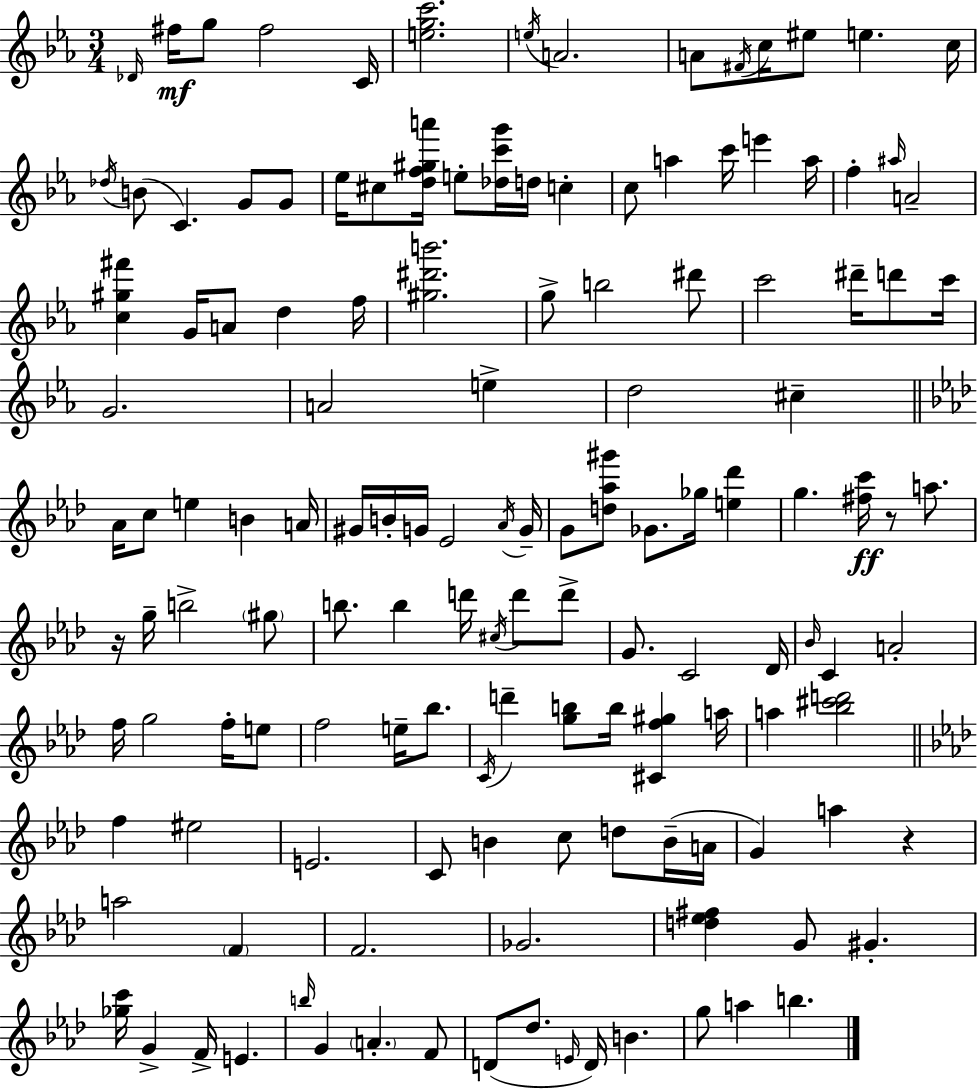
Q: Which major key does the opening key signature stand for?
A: Eb major